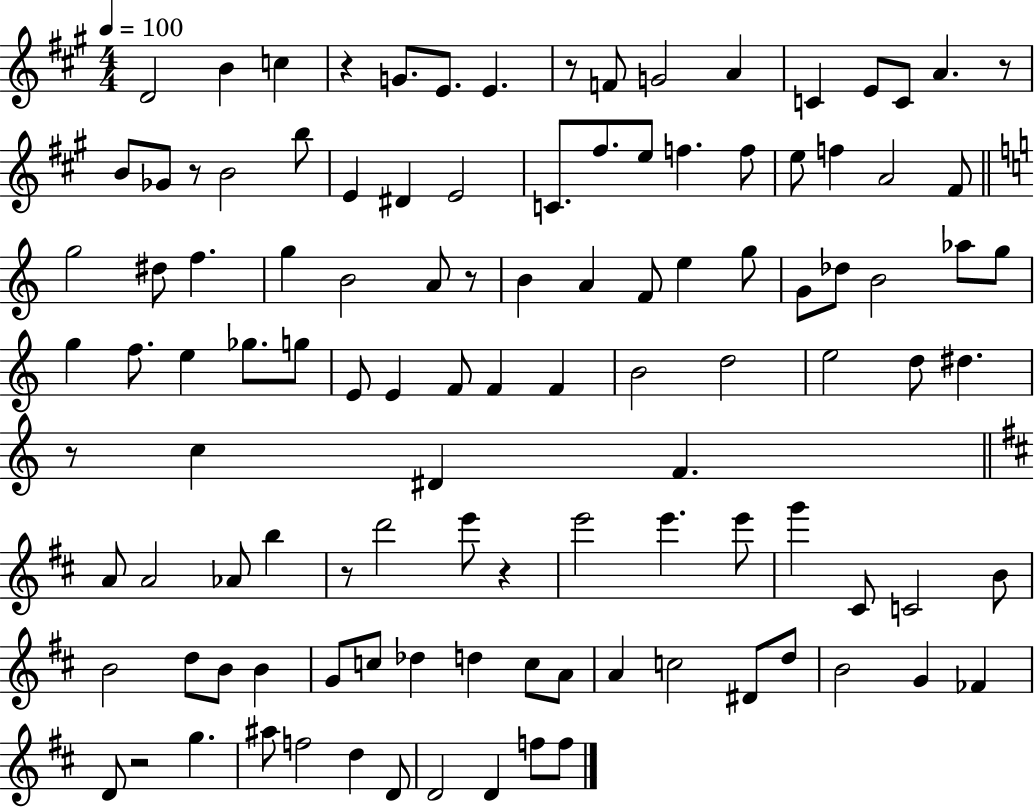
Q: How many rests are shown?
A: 9